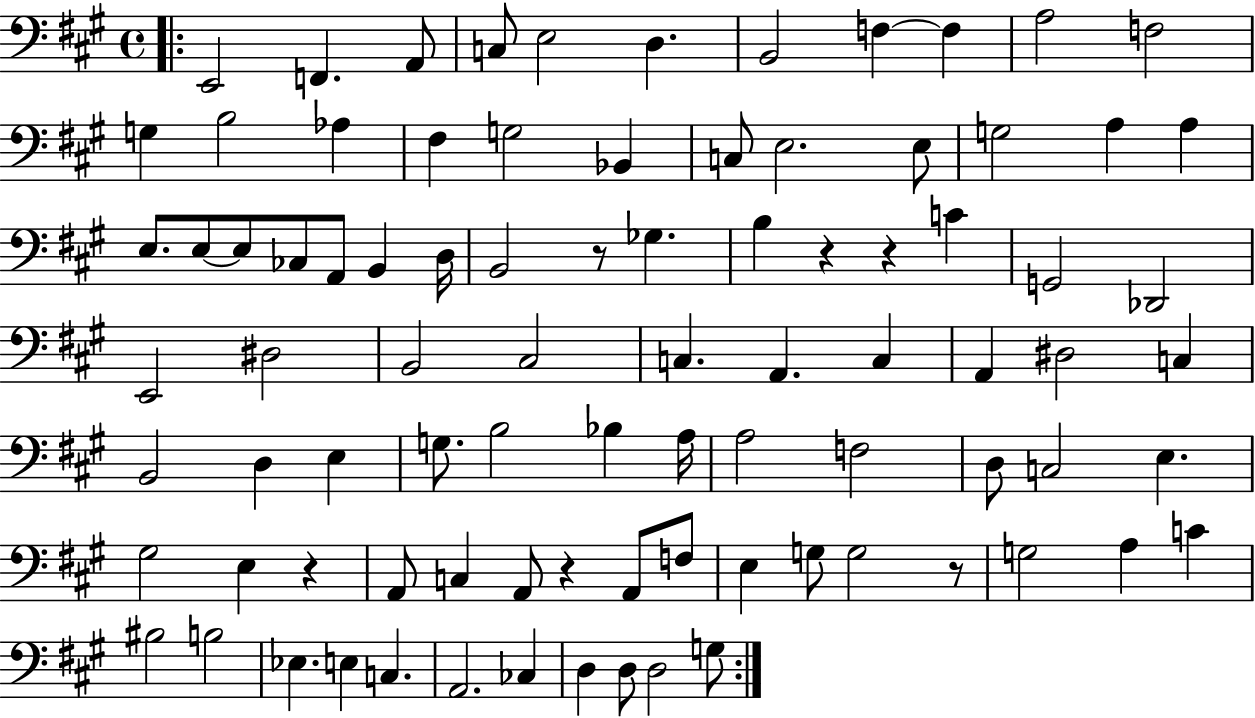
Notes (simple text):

E2/h F2/q. A2/e C3/e E3/h D3/q. B2/h F3/q F3/q A3/h F3/h G3/q B3/h Ab3/q F#3/q G3/h Bb2/q C3/e E3/h. E3/e G3/h A3/q A3/q E3/e. E3/e E3/e Cb3/e A2/e B2/q D3/s B2/h R/e Gb3/q. B3/q R/q R/q C4/q G2/h Db2/h E2/h D#3/h B2/h C#3/h C3/q. A2/q. C3/q A2/q D#3/h C3/q B2/h D3/q E3/q G3/e. B3/h Bb3/q A3/s A3/h F3/h D3/e C3/h E3/q. G#3/h E3/q R/q A2/e C3/q A2/e R/q A2/e F3/e E3/q G3/e G3/h R/e G3/h A3/q C4/q B#3/h B3/h Eb3/q. E3/q C3/q. A2/h. Cb3/q D3/q D3/e D3/h G3/e